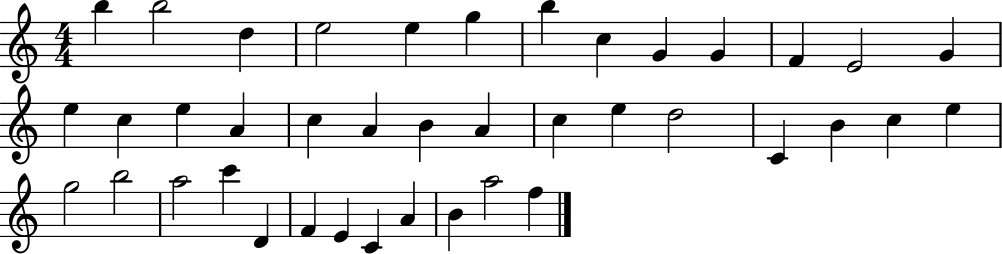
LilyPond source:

{
  \clef treble
  \numericTimeSignature
  \time 4/4
  \key c \major
  b''4 b''2 d''4 | e''2 e''4 g''4 | b''4 c''4 g'4 g'4 | f'4 e'2 g'4 | \break e''4 c''4 e''4 a'4 | c''4 a'4 b'4 a'4 | c''4 e''4 d''2 | c'4 b'4 c''4 e''4 | \break g''2 b''2 | a''2 c'''4 d'4 | f'4 e'4 c'4 a'4 | b'4 a''2 f''4 | \break \bar "|."
}